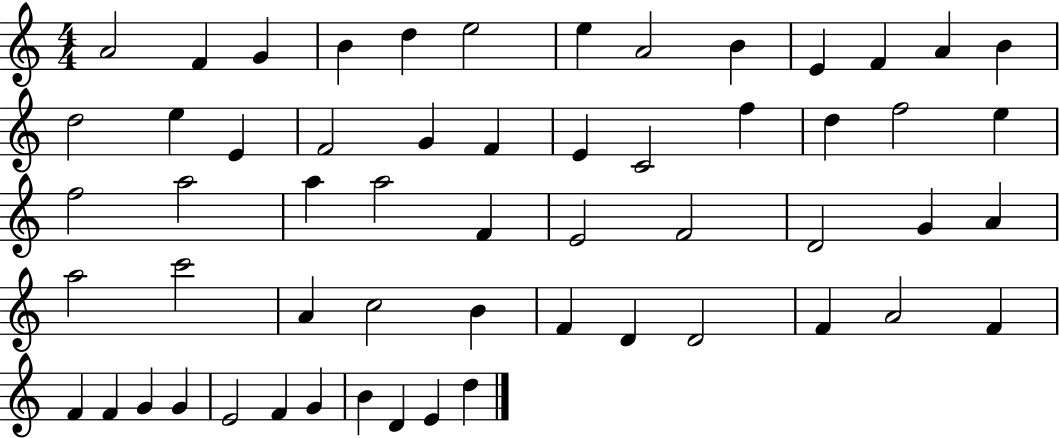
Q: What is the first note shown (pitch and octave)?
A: A4